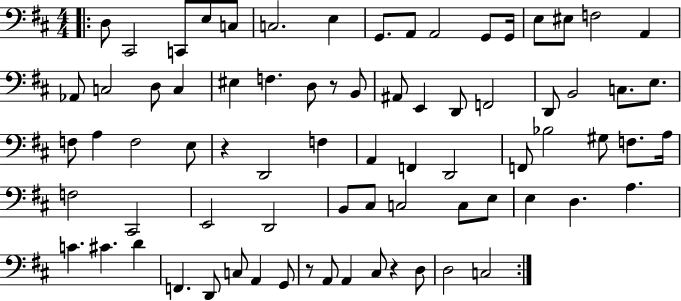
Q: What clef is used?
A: bass